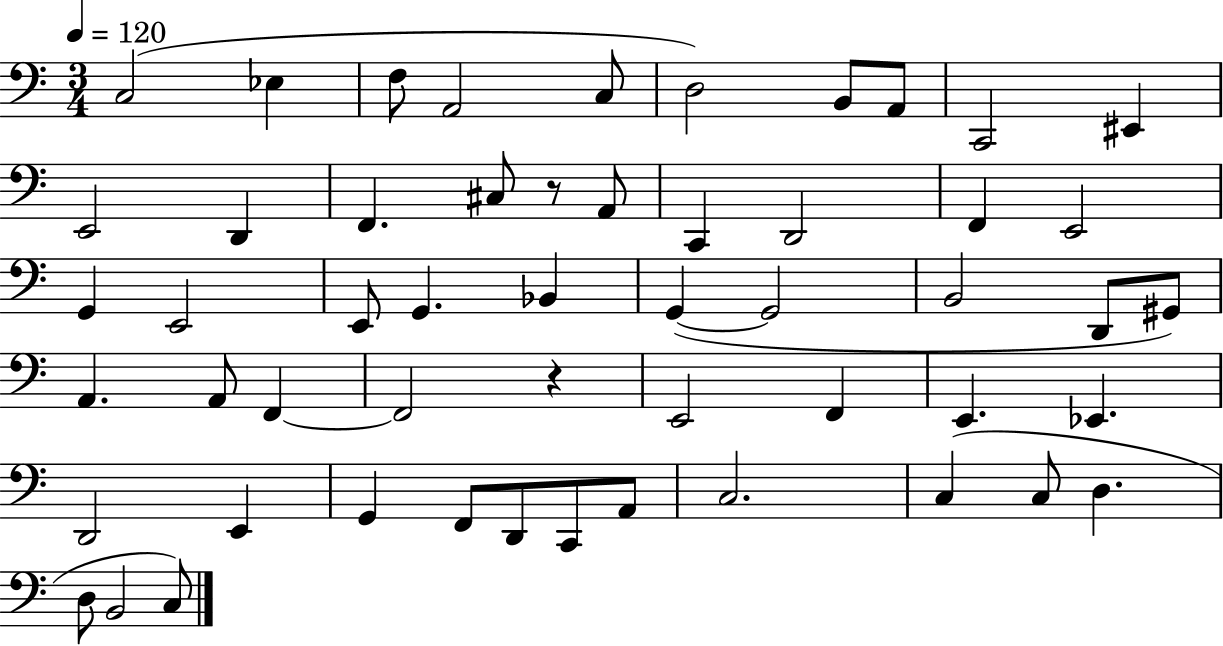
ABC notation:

X:1
T:
M:3/4
L:1/8
Q:1/4=120
K:C clef=bass
(C,4 _E,2 | F, A,,4 C, | D,4) B,, A,, | C,,4 ^E,,2 |
E,,4 D,,2 | F,,3 ^C, z A,, | C,,2 D,,4 | F,,2 E,,4 |
G,,2 E,,4 | E,, G,,3 _B,,2 | (G,,2- G,,4 | B,,4 D,, ^G,,) |
A,,3 A,, F,,2- | F,,4 z2 | E,,4 F,,2 | E,,3 _E,,3 |
D,,4 E,,2 | G,,2 F,, D,, C,, A,, | C,6 | (C,2 C, D,3 |
D, B,,4 C,) |]